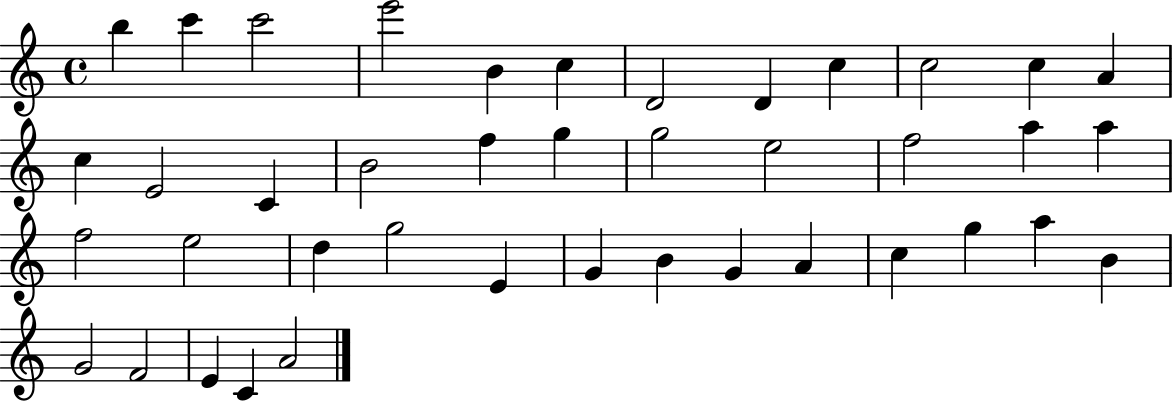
B5/q C6/q C6/h E6/h B4/q C5/q D4/h D4/q C5/q C5/h C5/q A4/q C5/q E4/h C4/q B4/h F5/q G5/q G5/h E5/h F5/h A5/q A5/q F5/h E5/h D5/q G5/h E4/q G4/q B4/q G4/q A4/q C5/q G5/q A5/q B4/q G4/h F4/h E4/q C4/q A4/h